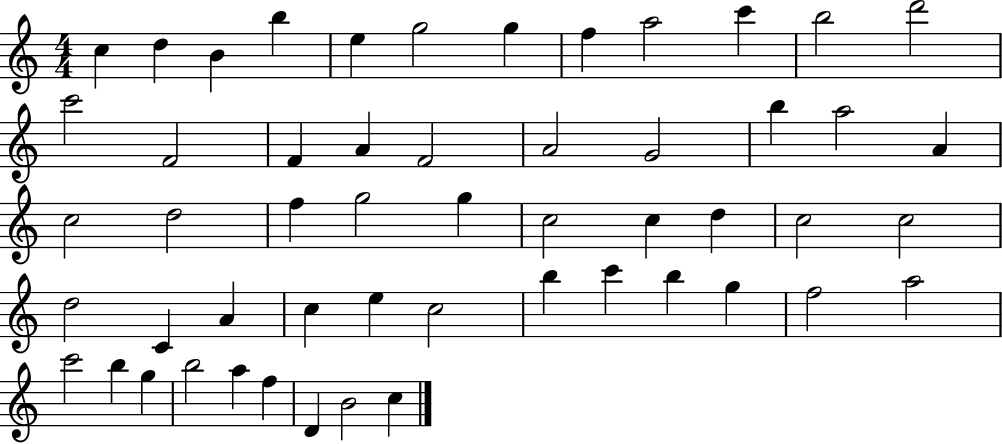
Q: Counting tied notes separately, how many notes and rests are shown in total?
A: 53